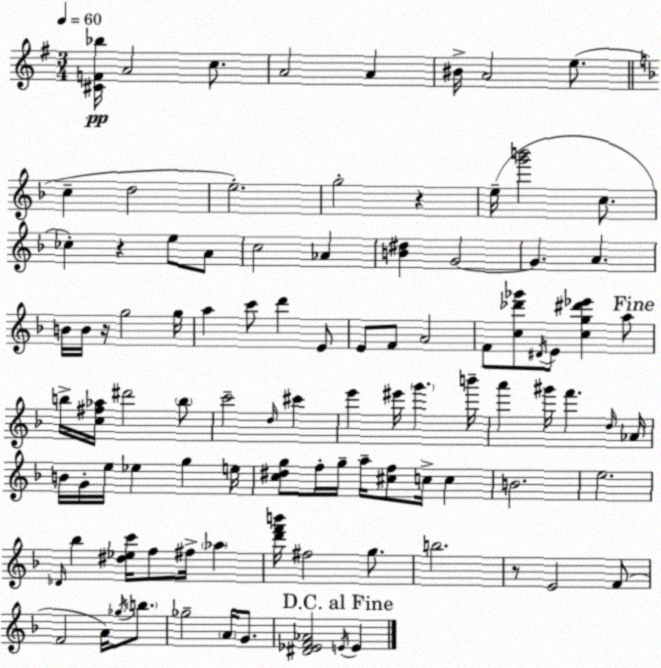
X:1
T:
M:3/4
L:1/8
Q:1/4=60
K:Em
!pp![^C=F_b]/2 A4 =c3/2 | A4 A2 | !accent!^B/2 A4 (e3/2 ||
K:F
!tenuto!c2 d4 | .e6) | .g4 z2 | (!tenuto!e/2 [g'=b']4 c3/2 |
._c2) z2 e A | c4 _A2 | [=B^d]2 G4- | G3 A3 |
=B/2 =B/2 z/2 g4 g/2 | a2 c' d'2 E | E F A4 | F [c_d'_g'] {/^D/2} E [c=g^d'_e']2 a "^Fine"|
!accent!=b/2 [c^f_a]/2 ^d'4 =b | !tenuto!c'4 {d/2} ^c'2 | e'2 ^e'/2 g'3 !tenuto!=b'/2 | a'2 ^g'/2 f'3 {d/2} _A/2 |
=B/2 .G/2 e/2 _e2 g2 =e/2 | [c^dg] .f/2 !tenuto!g/2 !tenuto!a/2 [^cf] !accent!=c/2 =c2 | =B6 | e6 |
{_D/2} b2 [^d_ec']/2 f !accent!^f/2 _a2 | [d'f'=b']/2 ^f4 g3/2 | =b6 | z E4 (F |
F4 A/2) {/_g/2} =b3/2 | !tenuto!_g4 A/2 =G3/2 | [^D_EF_A]4 {/=E/2} =E2 "^D.C. al Fine"|]